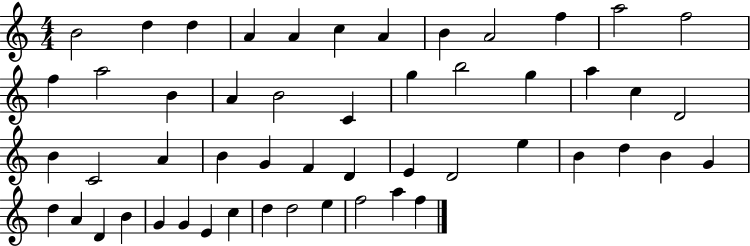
{
  \clef treble
  \numericTimeSignature
  \time 4/4
  \key c \major
  b'2 d''4 d''4 | a'4 a'4 c''4 a'4 | b'4 a'2 f''4 | a''2 f''2 | \break f''4 a''2 b'4 | a'4 b'2 c'4 | g''4 b''2 g''4 | a''4 c''4 d'2 | \break b'4 c'2 a'4 | b'4 g'4 f'4 d'4 | e'4 d'2 e''4 | b'4 d''4 b'4 g'4 | \break d''4 a'4 d'4 b'4 | g'4 g'4 e'4 c''4 | d''4 d''2 e''4 | f''2 a''4 f''4 | \break \bar "|."
}